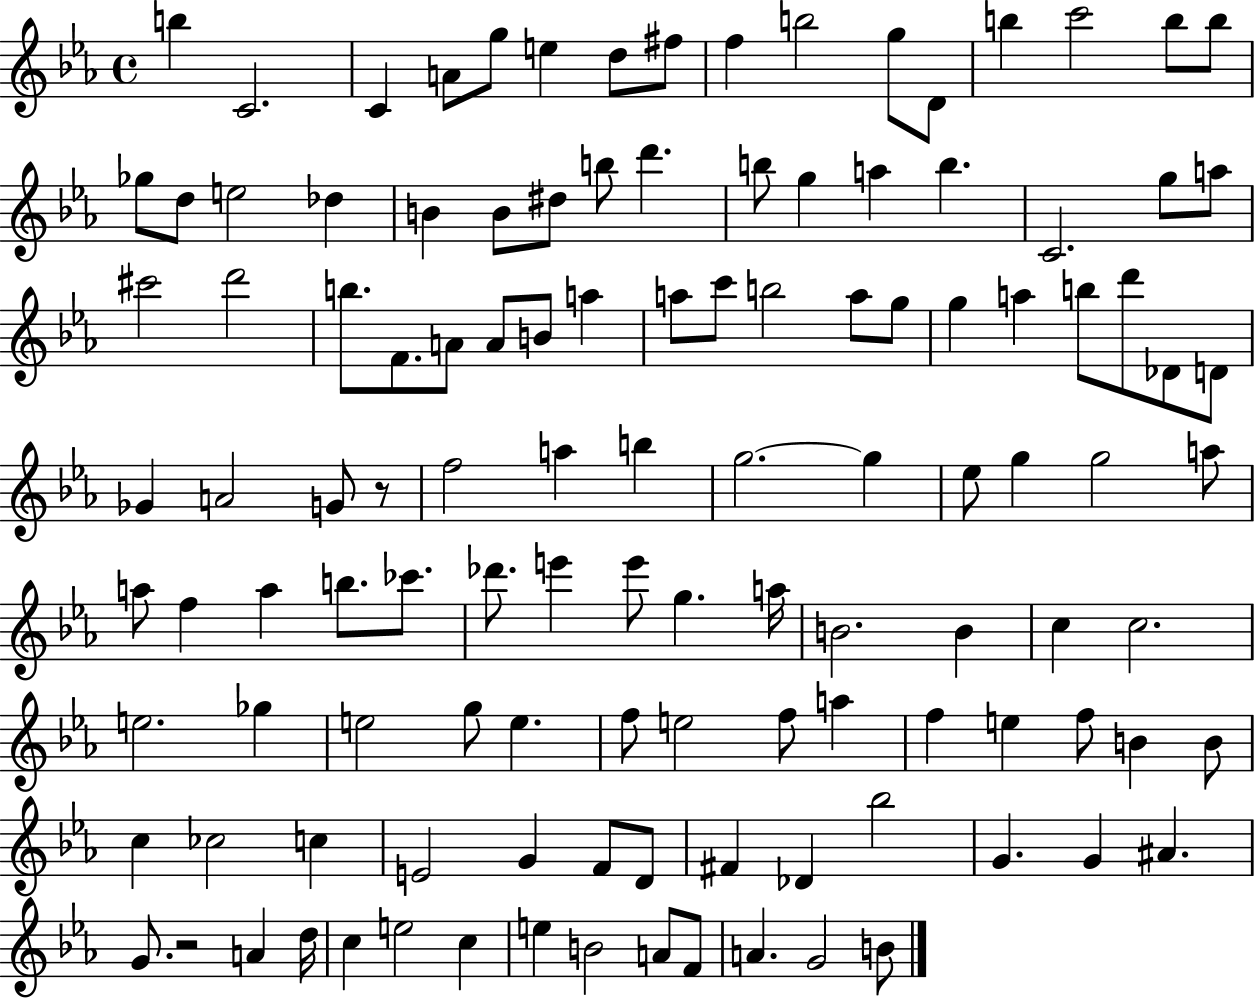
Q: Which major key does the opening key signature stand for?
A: Eb major